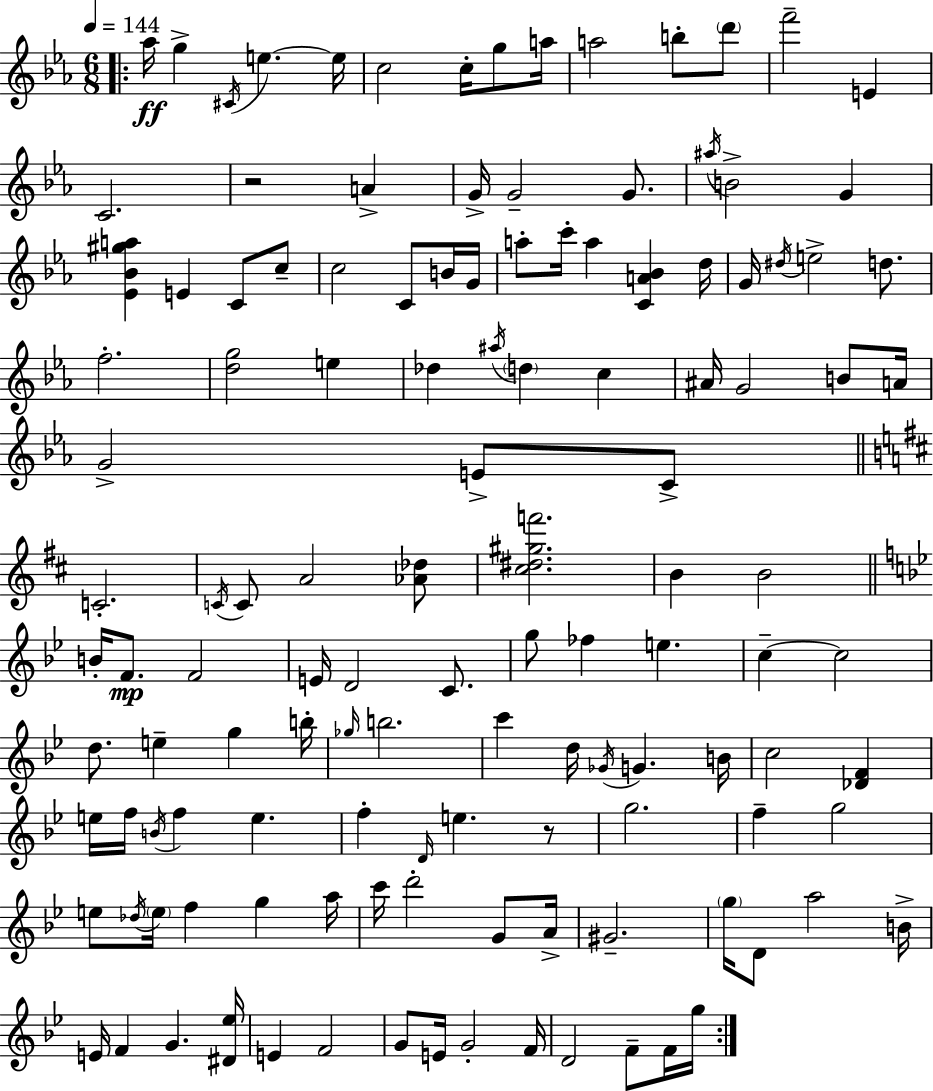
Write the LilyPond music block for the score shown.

{
  \clef treble
  \numericTimeSignature
  \time 6/8
  \key c \minor
  \tempo 4 = 144
  \repeat volta 2 { \bar ".|:" aes''16\ff g''4-> \acciaccatura { cis'16 } e''4.~ e''16 | c''2 c''16-. g''8 a''16 | a''2 b''8-. \parenthesize d'''8 | f'''2-- e'4 | \break c'2. | r2 a'4-> | g'16-> g'2-- g'8. | \acciaccatura { ais''16 } b'2-> g'4 | \break <ees' bes' gis'' a''>4 e'4 c'8 c''8-- | c''2 c'8 b'16 g'16 | a''8-. c'''16-. a''4 <c' a' bes'>4 d''16 | g'16 \acciaccatura { dis''16 } e''2-> d''8. | \break f''2.-. | <d'' g''>2 e''4 | des''4 \acciaccatura { ais''16 } \parenthesize d''4 c''4 | ais'16 g'2 b'8 a'16 | \break g'2-> e'8-> c'8-> | \bar "||" \break \key b \minor c'2.-. | \acciaccatura { c'16 } c'8 a'2 <aes' des''>8 | <cis'' dis'' gis'' f'''>2. | b'4 b'2 | \break \bar "||" \break \key bes \major b'16-. f'8.\mp f'2 | e'16 d'2 c'8. | g''8 fes''4 e''4. | c''4--~ c''2 | \break d''8. e''4-- g''4 b''16-. | \grace { ges''16 } b''2. | c'''4 d''16 \acciaccatura { ges'16 } g'4. b'16 | c''2 <des' f'>4 | \break e''16 f''16 \acciaccatura { b'16 } f''4 e''4. | f''4-. \grace { d'16 } e''4. r8 | g''2. | f''4-- g''2 | \break e''8 \acciaccatura { des''16 } \parenthesize e''16 f''4 g''4 a''16 | c'''16 d'''2-. g'8 a'16-> | gis'2.-- | \parenthesize g''16 d'8 a''2 b'16-> | \break e'16 f'4 g'4. <dis' ees''>16 | e'4 f'2 | g'8 e'16 g'2-. f'16 | d'2 f'8-- f'16 g''16 | \break }
}